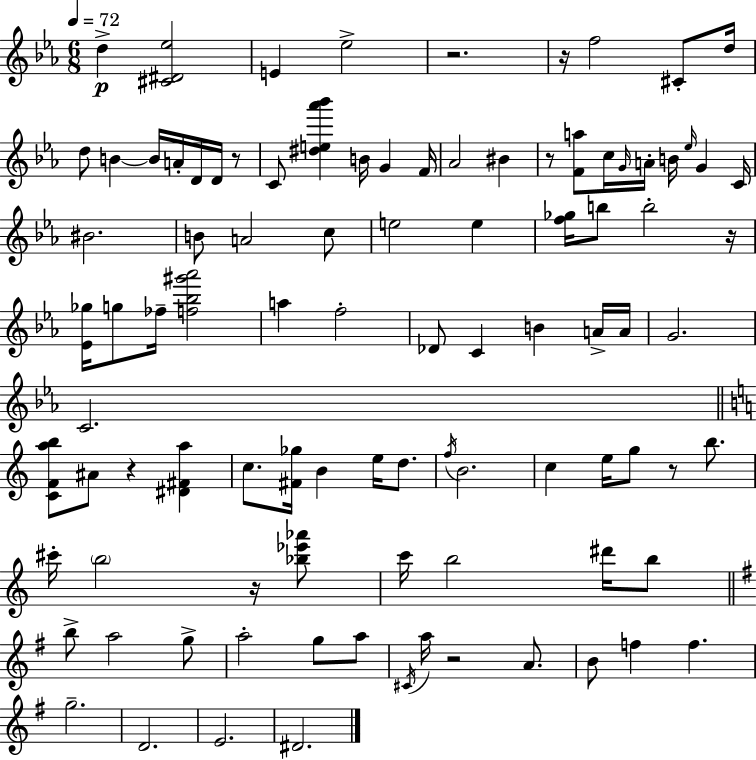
{
  \clef treble
  \numericTimeSignature
  \time 6/8
  \key c \minor
  \tempo 4 = 72
  d''4->\p <cis' dis' ees''>2 | e'4 ees''2-> | r2. | r16 f''2 cis'8-. d''16 | \break d''8 b'4~ b'16 a'16-. d'16 d'16 r8 | c'8 <dis'' e'' aes''' bes'''>4 b'16 g'4 f'16 | aes'2 bis'4 | r8 <f' a''>8 c''16 \grace { g'16 } a'16-. b'16 \grace { ees''16 } g'4 c'16 | \break bis'2. | b'8 a'2 c''8 | e''2 e''4 | <f'' ges''>16 b''8 b''2-. r16 | \break <ees' ges''>16 g''8 fes''16-- <f'' bes'' gis''' aes'''>2 | a''4 f''2-. | des'8 c'4 b'4 a'16-> a'16 | g'2. | \break c'2. | \bar "||" \break \key a \minor <c' f' a'' b''>8 ais'8 r4 <dis' fis' a''>4 | c''8. <fis' ges''>16 b'4 e''16 d''8. | \acciaccatura { f''16 } b'2. | c''4 e''16 g''8 r8 b''8. | \break cis'''16-. \parenthesize b''2 r16 <bes'' ees''' aes'''>8 | c'''16 b''2 dis'''16 b''8 | \bar "||" \break \key e \minor b''8-> a''2 g''8-> | a''2-. g''8 a''8 | \acciaccatura { cis'16 } a''16 r2 a'8. | b'8 f''4 f''4. | \break g''2.-- | d'2. | e'2. | dis'2. | \break \bar "|."
}